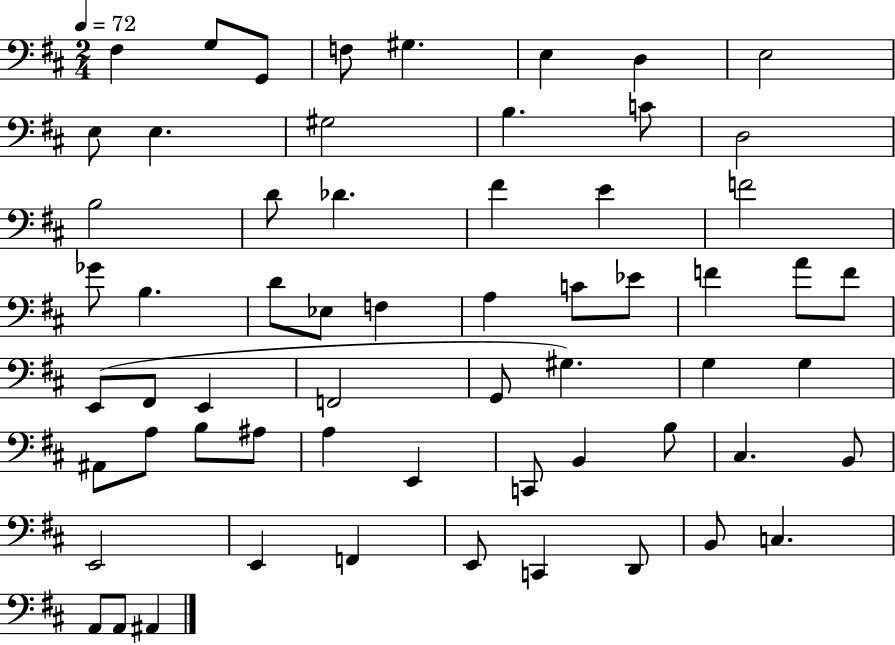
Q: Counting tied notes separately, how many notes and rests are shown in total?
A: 61